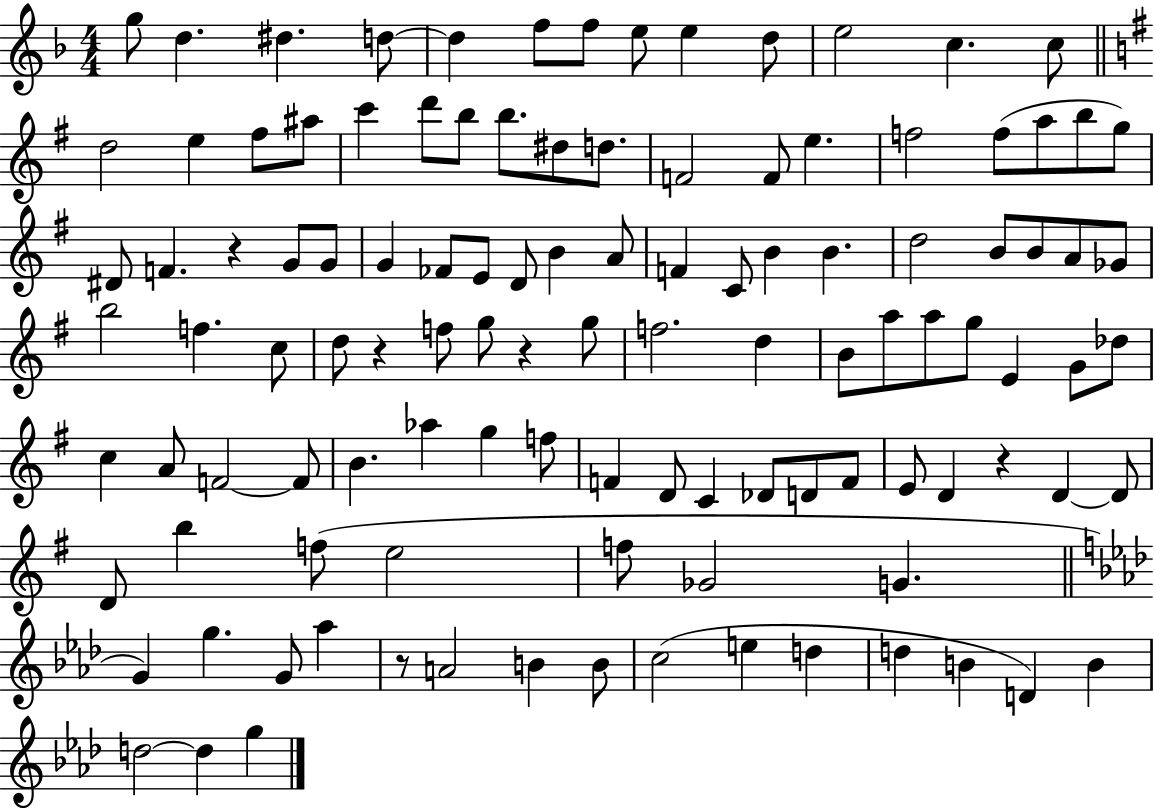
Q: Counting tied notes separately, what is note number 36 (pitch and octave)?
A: G4